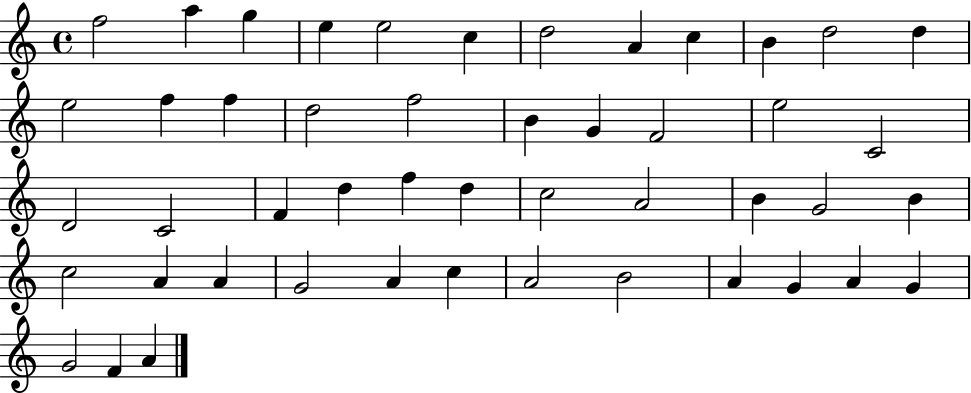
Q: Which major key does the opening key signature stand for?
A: C major